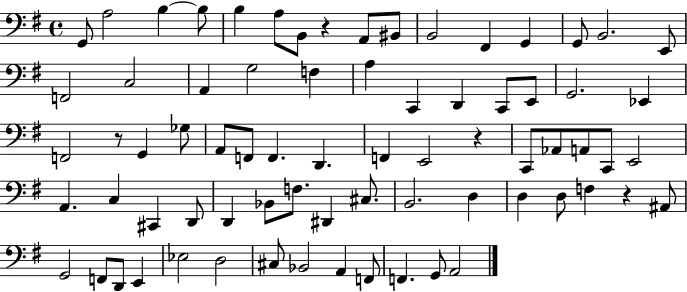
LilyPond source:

{
  \clef bass
  \time 4/4
  \defaultTimeSignature
  \key g \major
  g,8 a2 b4~ b8 | b4 a8 b,8 r4 a,8 bis,8 | b,2 fis,4 g,4 | g,8 b,2. e,8 | \break f,2 c2 | a,4 g2 f4 | a4 c,4 d,4 c,8 e,8 | g,2. ees,4 | \break f,2 r8 g,4 ges8 | a,8 f,8 f,4. d,4. | f,4 e,2 r4 | c,8 aes,8 a,8 c,8 e,2 | \break a,4. c4 cis,4 d,8 | d,4 bes,8 f8. dis,4 cis8. | b,2. d4 | d4 d8 f4 r4 ais,8 | \break g,2 f,8 d,8 e,4 | ees2 d2 | cis8 bes,2 a,4 f,8 | f,4. g,8 a,2 | \break \bar "|."
}